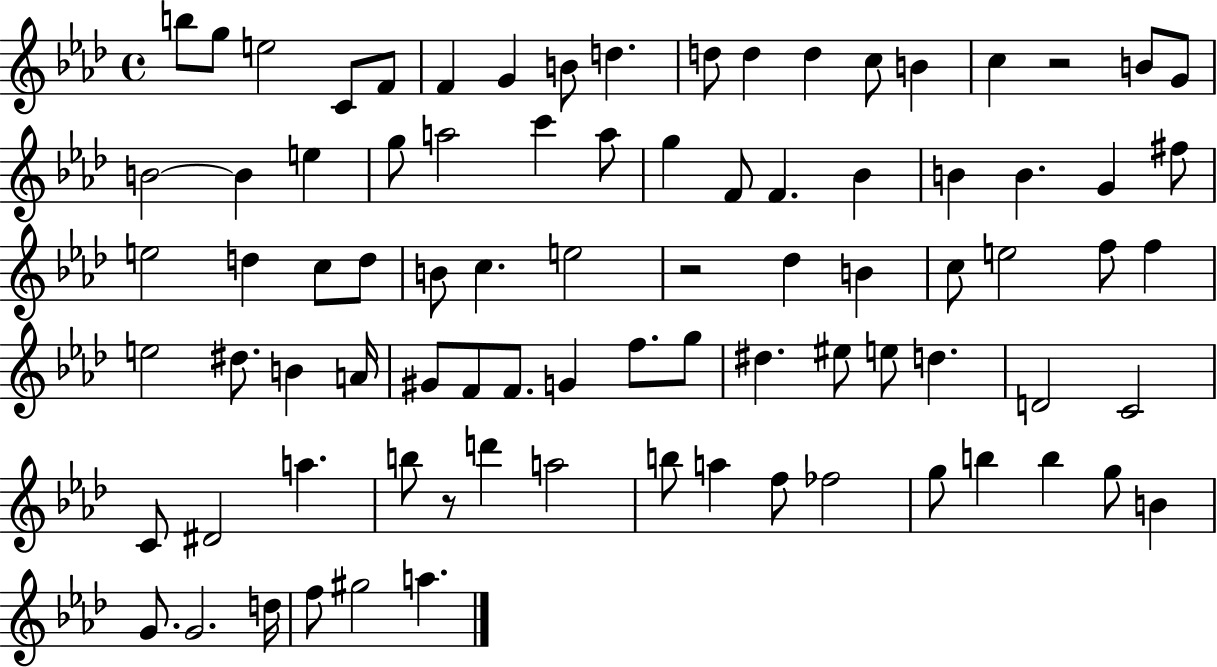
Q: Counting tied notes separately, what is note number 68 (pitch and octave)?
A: B5